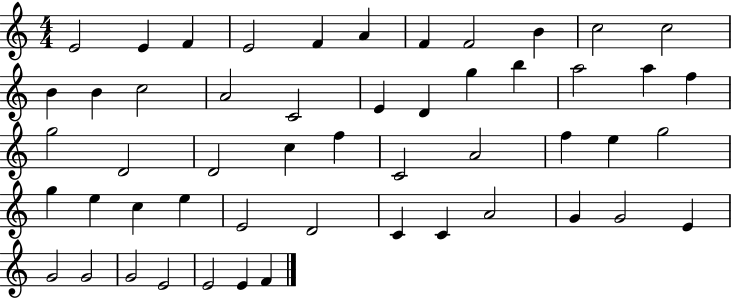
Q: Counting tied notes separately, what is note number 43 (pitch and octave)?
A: G4